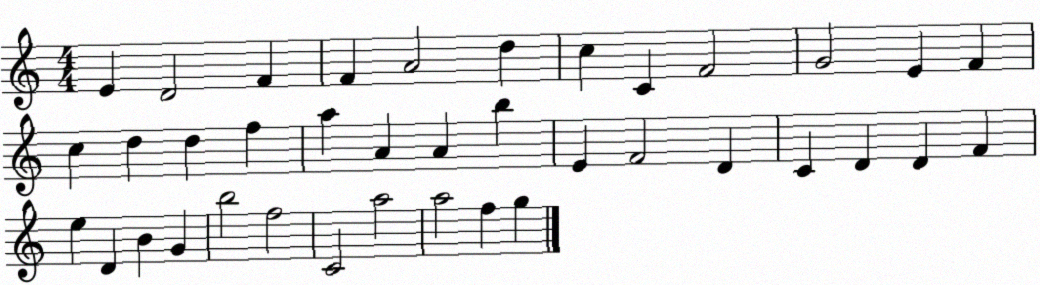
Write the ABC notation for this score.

X:1
T:
M:4/4
L:1/8
K:C
E2 D4 F2 | F2 A4 d2 | c2 C2 F4 | G4 E2 F2 |
c2 d2 d2 f2 | a2 A2 A2 b2 | E2 F4 D2 | C2 D2 D2 F2 |
e2 D2 B2 G2 | b4 f4 | C4 a4 | a4 f2 g2 |]